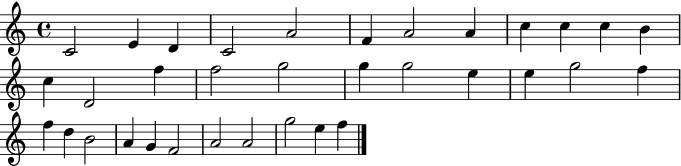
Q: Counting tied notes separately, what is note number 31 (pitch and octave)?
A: A4